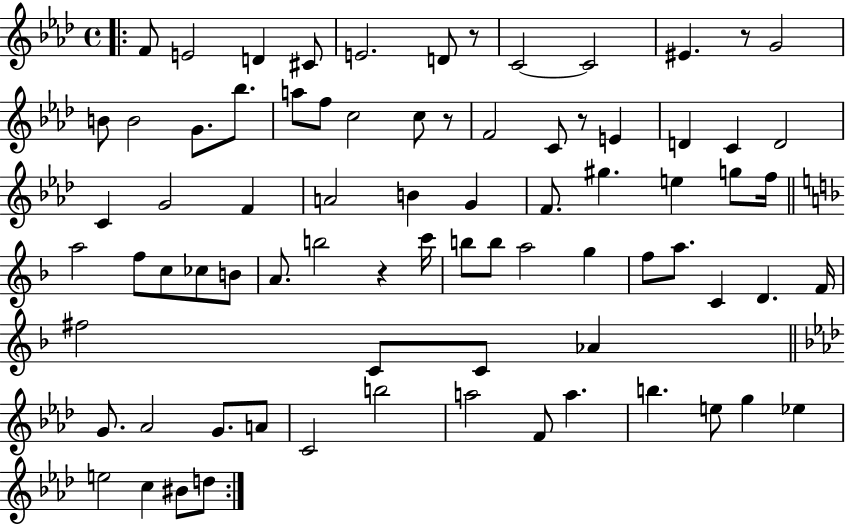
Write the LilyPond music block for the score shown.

{
  \clef treble
  \time 4/4
  \defaultTimeSignature
  \key aes \major
  \repeat volta 2 { \bar ".|:" f'8 e'2 d'4 cis'8 | e'2. d'8 r8 | c'2~ c'2 | eis'4. r8 g'2 | \break b'8 b'2 g'8. bes''8. | a''8 f''8 c''2 c''8 r8 | f'2 c'8 r8 e'4 | d'4 c'4 d'2 | \break c'4 g'2 f'4 | a'2 b'4 g'4 | f'8. gis''4. e''4 g''8 f''16 | \bar "||" \break \key f \major a''2 f''8 c''8 ces''8 b'8 | a'8. b''2 r4 c'''16 | b''8 b''8 a''2 g''4 | f''8 a''8. c'4 d'4. f'16 | \break fis''2 c'8 c'8 aes'4 | \bar "||" \break \key aes \major g'8. aes'2 g'8. a'8 | c'2 b''2 | a''2 f'8 a''4. | b''4. e''8 g''4 ees''4 | \break e''2 c''4 bis'8 d''8 | }
}